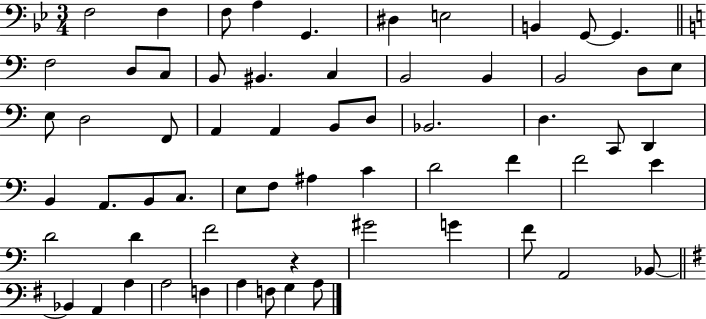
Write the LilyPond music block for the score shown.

{
  \clef bass
  \numericTimeSignature
  \time 3/4
  \key bes \major
  f2 f4 | f8 a4 g,4. | dis4 e2 | b,4 g,8~ g,4. | \break \bar "||" \break \key c \major f2 d8 c8 | b,8 bis,4. c4 | b,2 b,4 | b,2 d8 e8 | \break e8 d2 f,8 | a,4 a,4 b,8 d8 | bes,2. | d4. c,8 d,4 | \break b,4 a,8. b,8 c8. | e8 f8 ais4 c'4 | d'2 f'4 | f'2 e'4 | \break d'2 d'4 | f'2 r4 | gis'2 g'4 | f'8 a,2 bes,8~ | \break \bar "||" \break \key g \major bes,4 a,4 a4 | a2 f4 | a4 f8 g4 a8 | \bar "|."
}